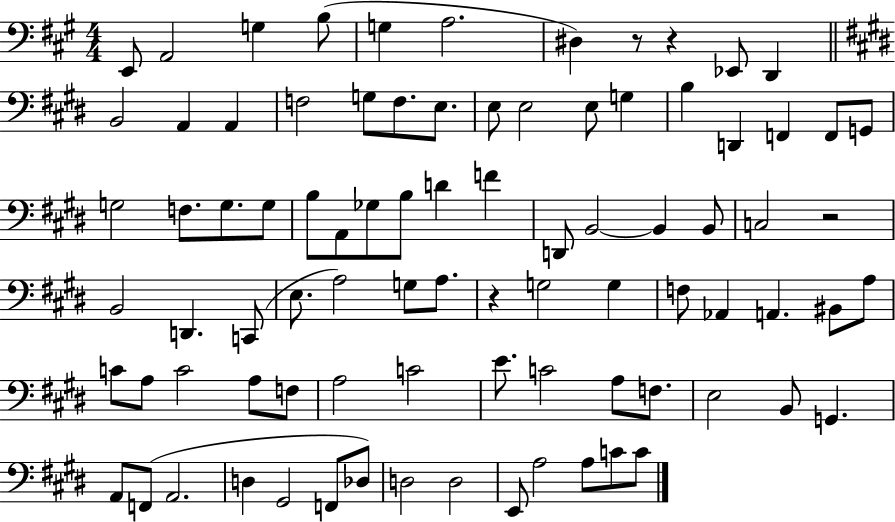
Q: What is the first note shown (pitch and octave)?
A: E2